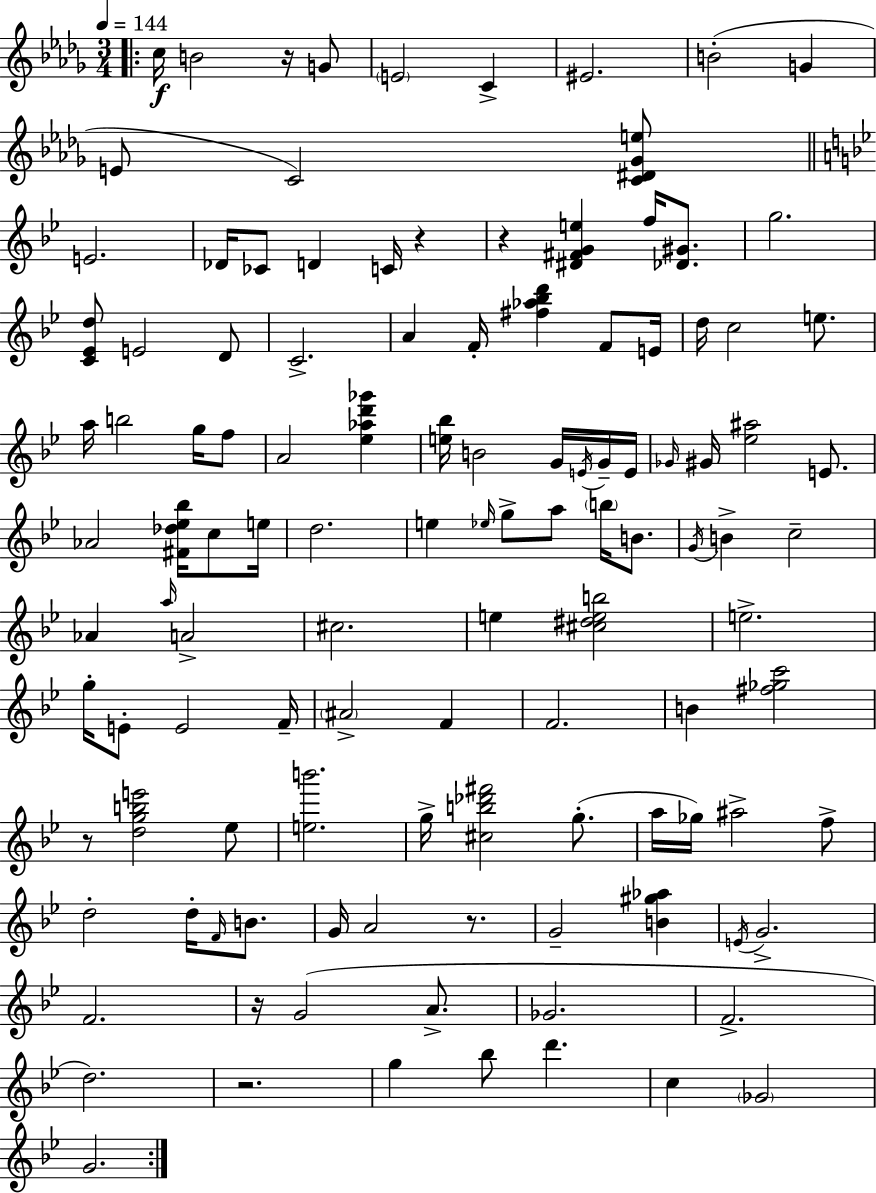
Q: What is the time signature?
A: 3/4